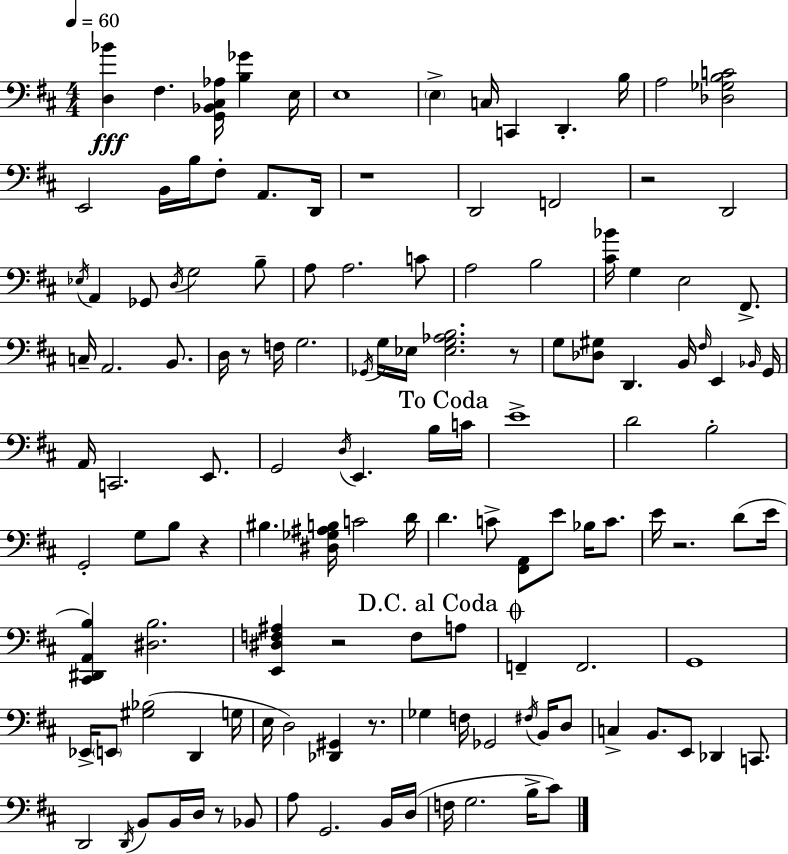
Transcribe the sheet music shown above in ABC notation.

X:1
T:
M:4/4
L:1/8
Q:1/4=60
K:D clef=bass
!fff![D,_B]2 F,3 [G,,_B,,C,_A,]/2 [=B,_G]2 E,/2 | E,8 | !accent!E,2 =C,/2 =C,,2 .D,,3 B,/2 | A,4 [_D,_G,B,=C]4 |
E,,4 B,,/2 B,/2 .F, A,,3/2 D,,/2 | z8 | D,,4 =F,,4 | z4 D,,4 |
{/_E,/2} A,,2 _G,, {/D,/2} =G,4 !tenuto!B, | A, A,6 =C | A,4 B,4 | [C_B]/2 G,2 E,4 !accent!F,,3/2 |
!tenuto!=C,/2 A,,6 B,,3/2 | D,/2 z =F,/2 G,6 | {/_G,,/2} =G,/2 _E,/2 [_E,=G,_A,B,]6 z | G, [_D,^G,] =D,,3 B,,/2 {F,/2} E,,2 {_B,,/2} =G,,/2 |
A,,/2 =C,,6 E,,3/2 | G,,4 {/D,/2} E,,3 B,/2 =C/2 "^To Coda"| !accent!E8 | D4 .B,4 |
.G,,4 G, B, z2 | ^B,3 [^D,_G,^A,=B,]/2 =C4 =D/2 | D3 !accent!=C [F,,A,,] E _B,/2 =C3/2 | E/2 z6 (D E/2 |
[C,,^D,,A,,B,]2) [^D,B,]6 | [E,,^D,=F,^A,]2 z4 =F, =A, "^D.C. al Coda"| !coda!!tenuto!=F,,2 =F,,6 | G,,8 |
!accent!_E,,/2 =E,, ([^G,_B,]4 D,,2 =G,/2 | E,/2 D,4) [_D,,^G,,]2 z3/2 | _G,2 =F,/2 _G,,4 {/^F,/2} B,,/2 D, | !accent!=C,2 B,,3/2 E,, _D,,2 =C,,3/2 |
D,,4 {/D,,/2} B,, B,,/2 D,/2 z _B,, | A, G,,6 B,,/2 (D,/2 | =F,/2 G,6 !accent!B,/2 C) |]